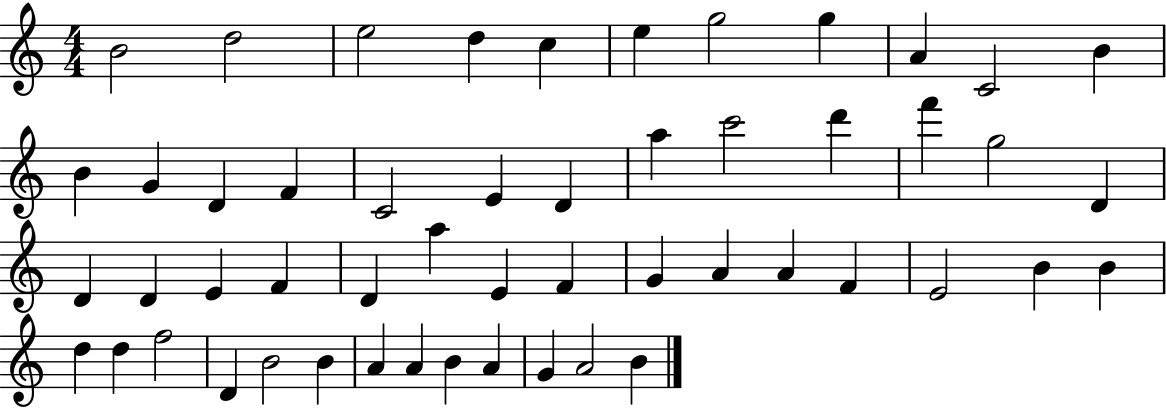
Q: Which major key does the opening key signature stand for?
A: C major